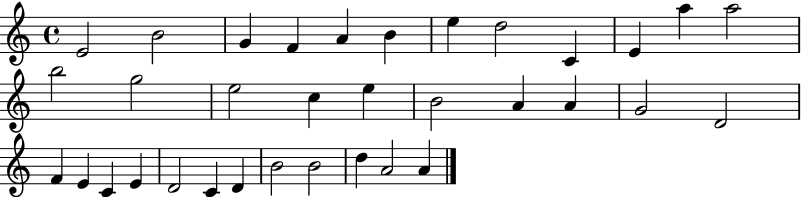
E4/h B4/h G4/q F4/q A4/q B4/q E5/q D5/h C4/q E4/q A5/q A5/h B5/h G5/h E5/h C5/q E5/q B4/h A4/q A4/q G4/h D4/h F4/q E4/q C4/q E4/q D4/h C4/q D4/q B4/h B4/h D5/q A4/h A4/q